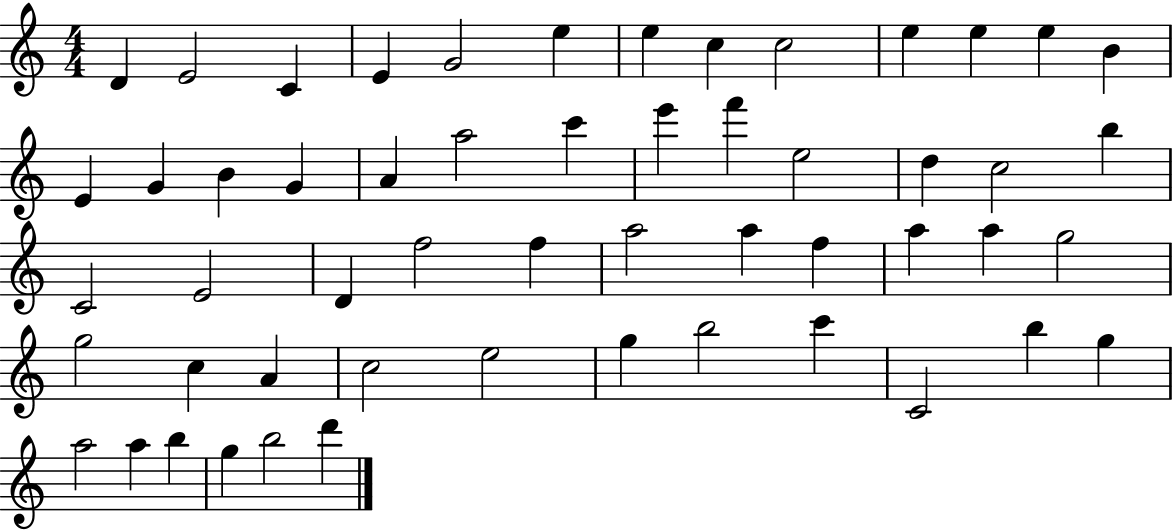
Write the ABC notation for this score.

X:1
T:
M:4/4
L:1/8
K:C
D2 E4 C2 | E2 G4 e2 | e2 c2 c4 | e2 e2 e2 B2 |
E2 G2 B2 G2 | A2 a4 c'2 | e'2 f'2 e4 | d2 c4 b2 |
C4 E4 | D2 f4 f2 | a4 a2 f2 | a2 a2 g4 |
g4 c2 A2 | c4 e4 | g2 b4 c'2 | C4 b2 g2 |
a4 a2 b2 | g2 b4 d'2 |]